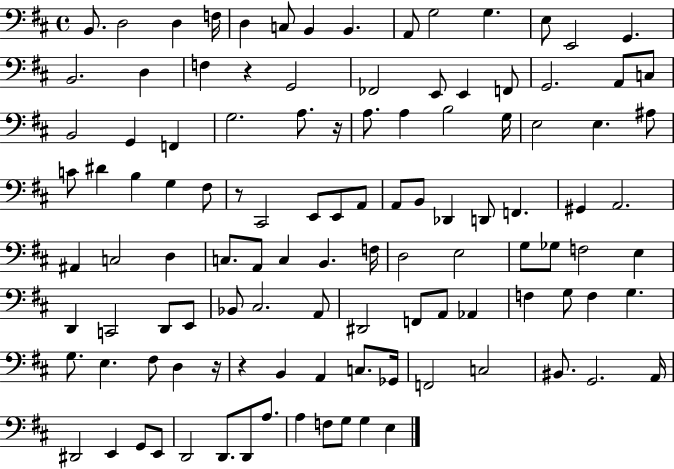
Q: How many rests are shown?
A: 5